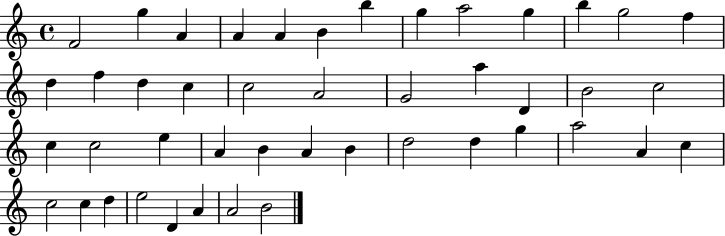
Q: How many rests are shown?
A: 0